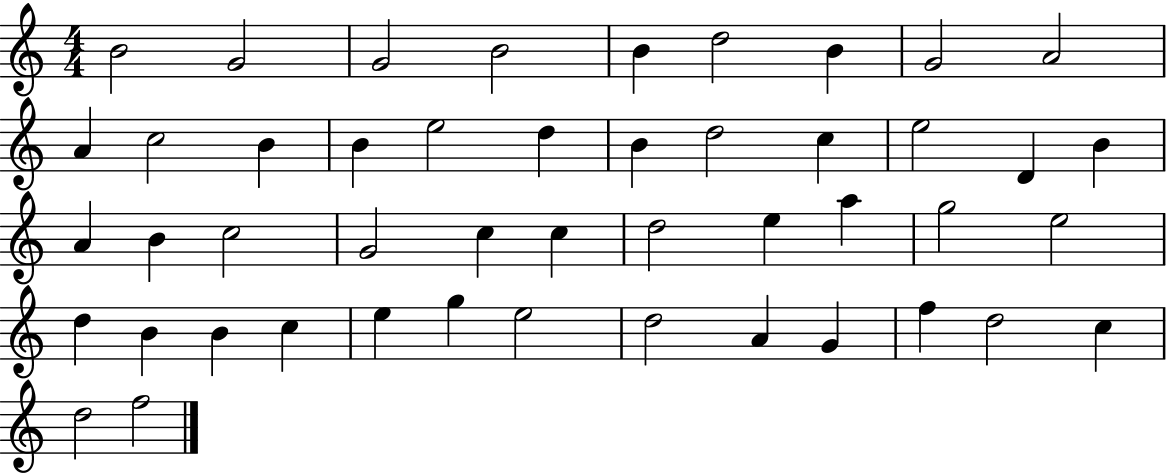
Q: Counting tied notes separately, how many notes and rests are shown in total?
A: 47